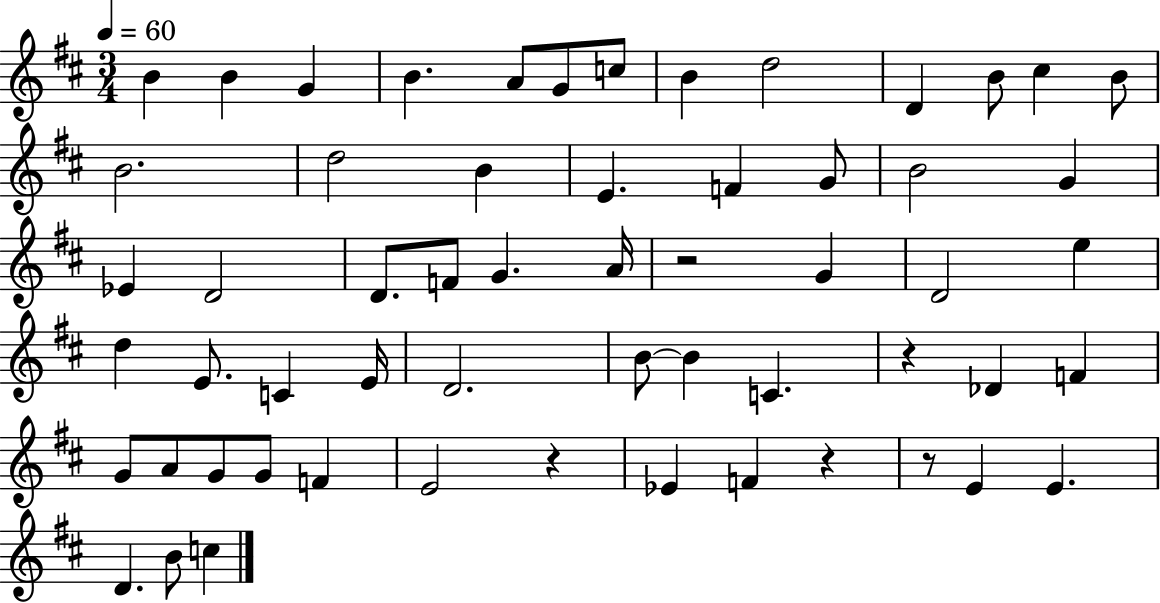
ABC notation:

X:1
T:
M:3/4
L:1/8
Q:1/4=60
K:D
B2 B2 G2 | B3 A G =c | B2 d4 | D2 B c2 B |
B6 | d4 B2 | E3 =F2 G | B4 G2 |
_E2 D4 | D3/2 =F G3 A/2 | z4 G2 | D4 e2 |
d2 E3/2 =C2 E/2 | D6 | B- B2 =C3 | z2 _D2 =F2 |
G A G G =F2 | E4 z2 | _E2 =F2 z2 | z E2 E3 |
D3 B =c2 |]